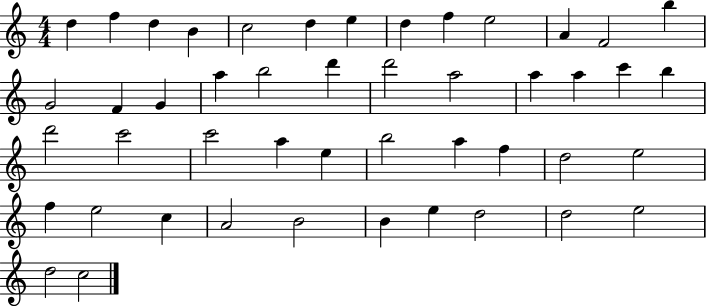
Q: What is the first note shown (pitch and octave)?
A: D5